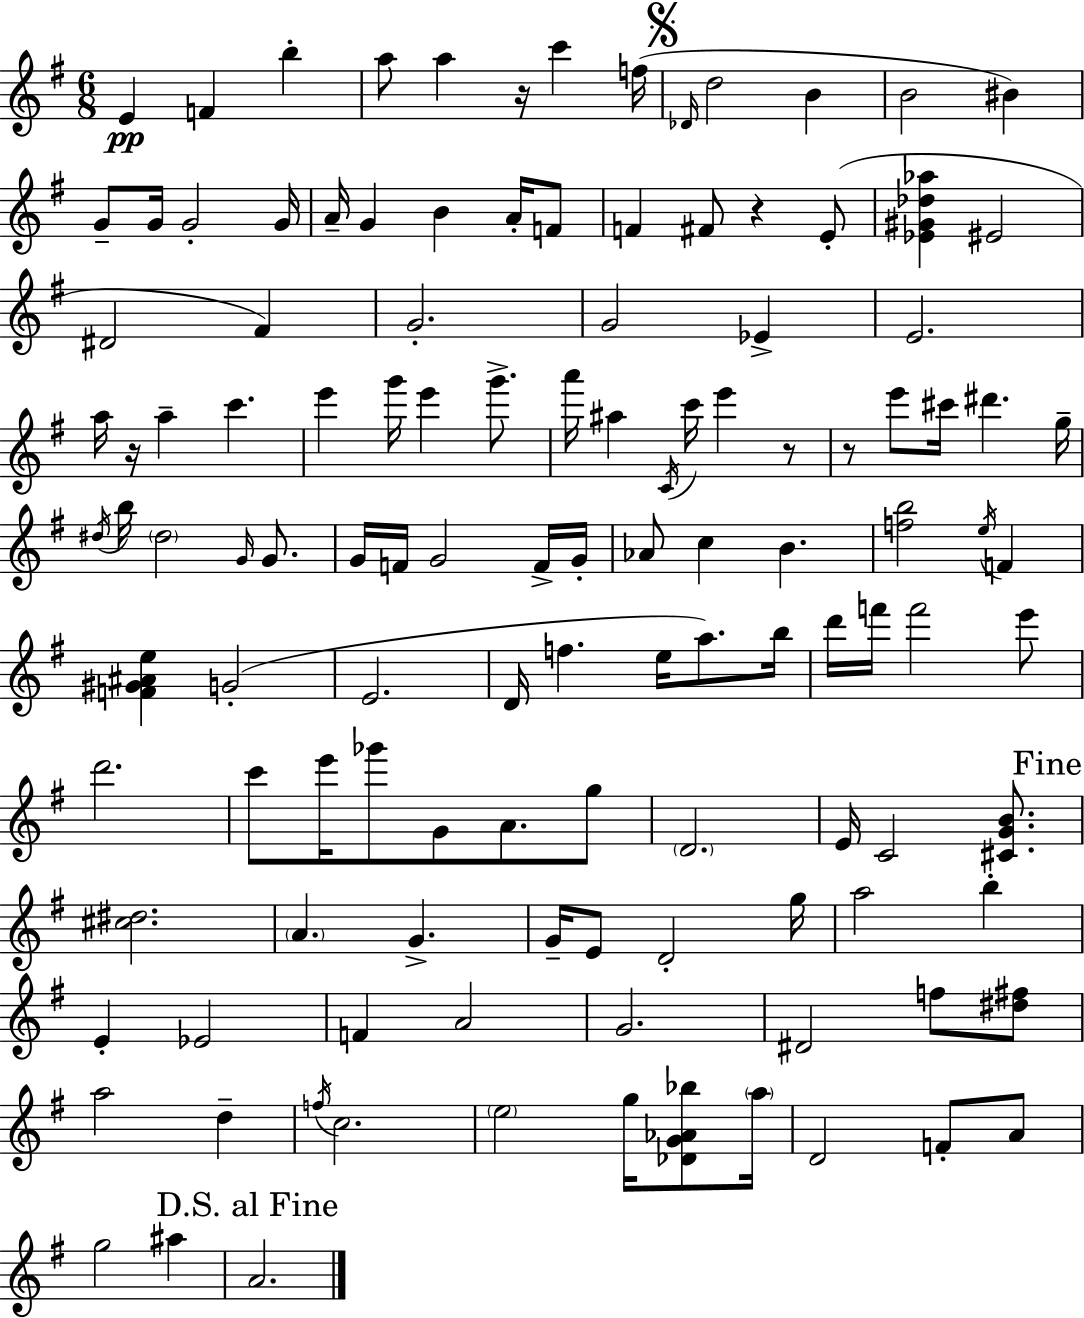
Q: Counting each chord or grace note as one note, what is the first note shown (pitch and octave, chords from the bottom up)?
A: E4